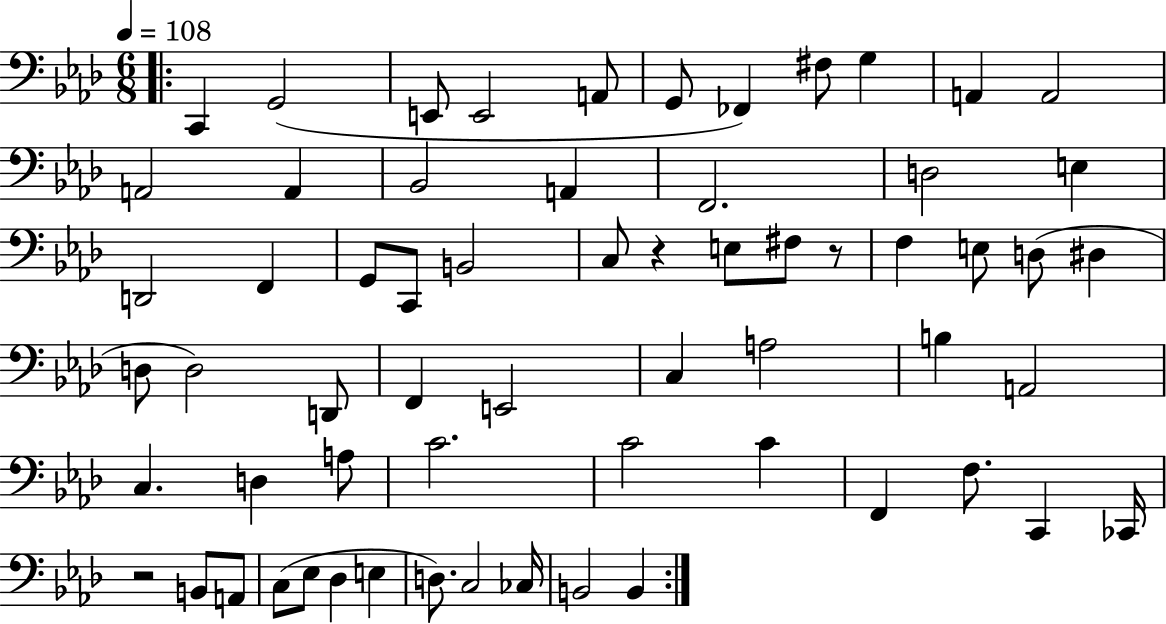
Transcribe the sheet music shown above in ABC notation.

X:1
T:
M:6/8
L:1/8
Q:1/4=108
K:Ab clef=bass
|: C,,2 (G,,4 | =E,, =E,,4 =A,, | G,, _F,,2) ^F, G,2 | =A,,2 =A,,4 |
=A,,4 =A,,2 | B,,4 =A,,2 | F,,6 | =D,4 =E,2 |
=D,,4 F,,2 | G,, C,, =B,,4 | C, z2 =E, ^F, z | F,2 =E, (=D, ^D,2 |
=D, =D,4) =D,, | F,,2 =E,,4 | C,2 =A,4 | =B,2 =A,,4 |
C,3 =D,2 =A, | C6 | C4 C2 | F,,2 F,3/2 C,,2 _C,,/2 |
z4 =B,, =A,, | (C, E, D,2 =E,2 | =D,3/2) C,4 _C,/2 | =B,,4 =B,,2 :|